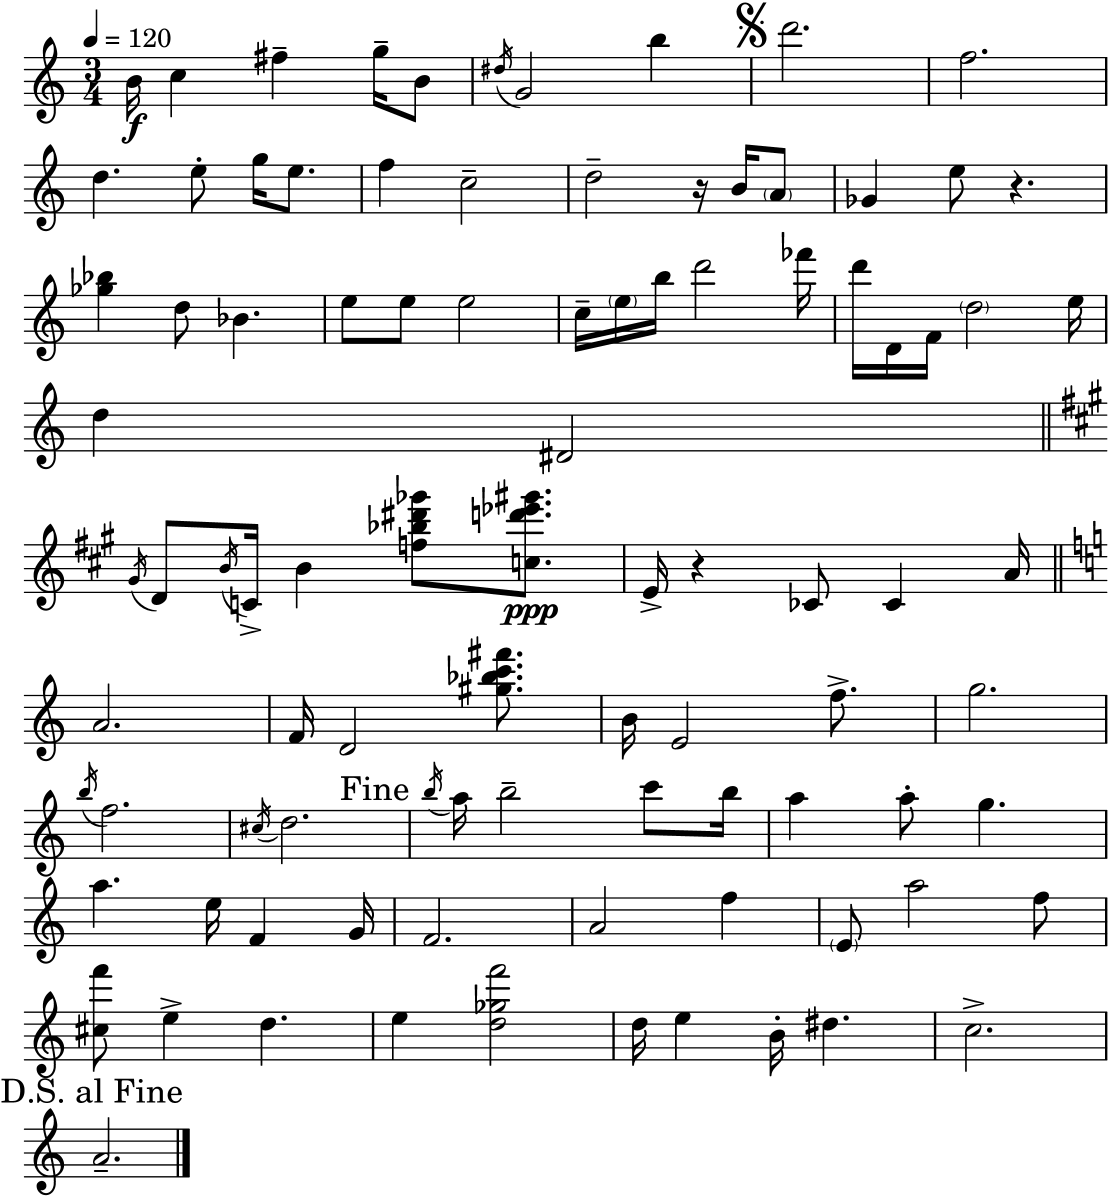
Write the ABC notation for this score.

X:1
T:
M:3/4
L:1/8
Q:1/4=120
K:Am
!f!B/2 c2 !tenuto!^f2 !tenuto!g/2 B | {/^d/2} G4 b2 !segno!| d'6 | f6 |
d3 .e g/2 e3/2 | f2 !tenuto!c4 | !tenuto!d4 z/2 B/2 A | _G2 e z3 |
[_g_b]2 d _B3 | e e e4 | !tenuto!c/2 e/2 b/2 d'4 _f'/2 | d'/2 D/2 F/2 d4 e/2 |
d2 ^D4 ||
K:A
{/G/2} D {/B/2} !accent!=C/2 B2 [=f_b^d'_g'] !ppp![=c=d'_e'^g']3/2 | !accent!E/2 z2 _C _C2 A/2 ||
K:Am
A6 | F/2 D4 [^g_bc'^f']3/2 | B/2 E4 !accent!f3/2 | g6 |
{/b/2} f6 | {/^c/2} d6 "^Fine"| {/b/2} a/2 !tenuto!b4 c' b/2 | a2 .a g3 |
a3 e/2 F2 G/2 | F6 | A4 f2 | E a4 f |
[^cf'] !accent!e2 d3 | e2 [d_gf']4 | d/2 e2 .B/2 ^d3 | !accent!c6 |
!tenuto!A6 "^D.S. al Fine"|]